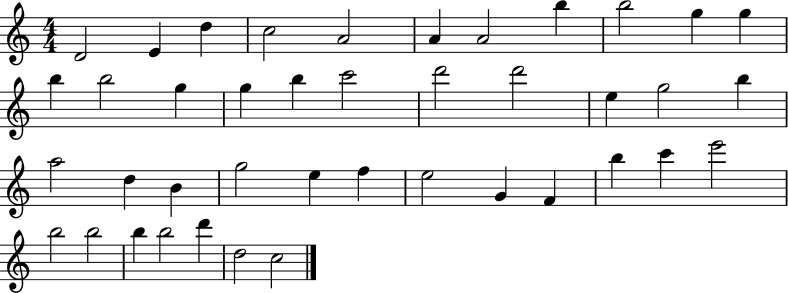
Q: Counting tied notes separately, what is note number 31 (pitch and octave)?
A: F4